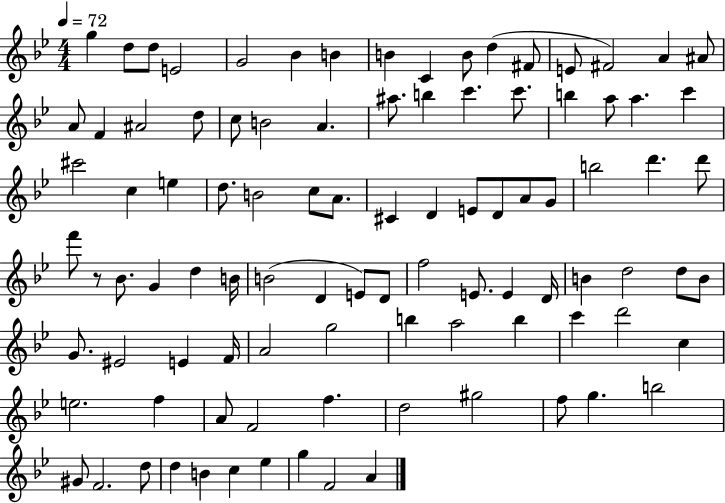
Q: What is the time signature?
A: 4/4